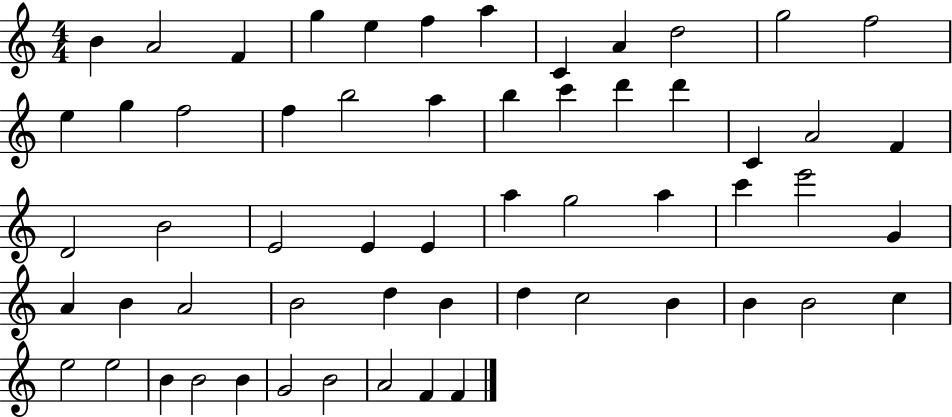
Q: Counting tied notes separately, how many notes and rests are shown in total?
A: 58